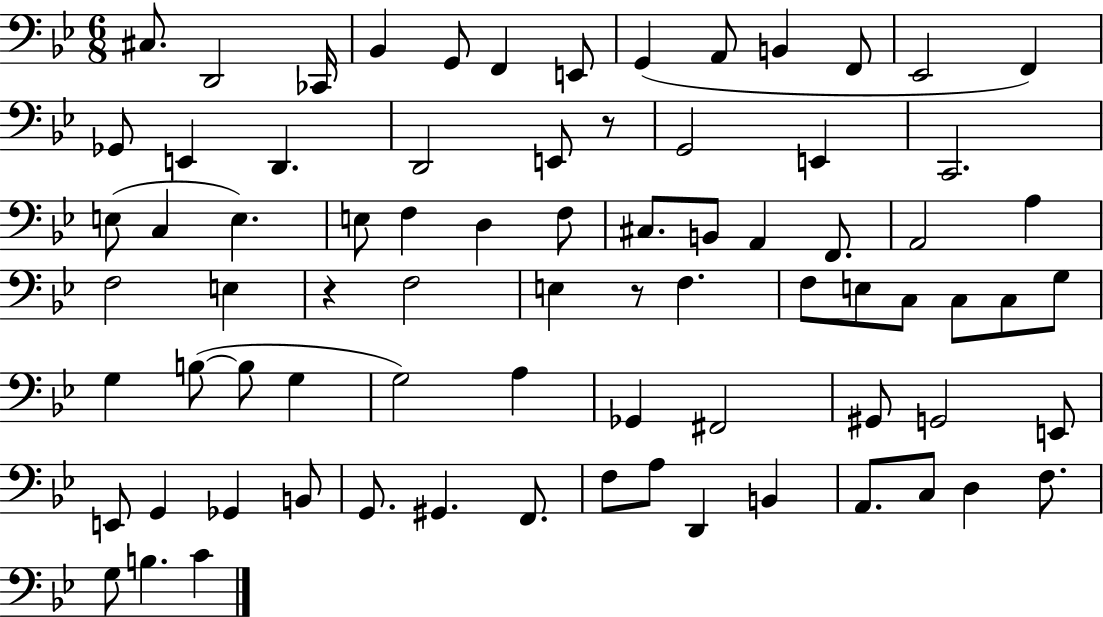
{
  \clef bass
  \numericTimeSignature
  \time 6/8
  \key bes \major
  cis8. d,2 ces,16 | bes,4 g,8 f,4 e,8 | g,4( a,8 b,4 f,8 | ees,2 f,4) | \break ges,8 e,4 d,4. | d,2 e,8 r8 | g,2 e,4 | c,2. | \break e8( c4 e4.) | e8 f4 d4 f8 | cis8. b,8 a,4 f,8. | a,2 a4 | \break f2 e4 | r4 f2 | e4 r8 f4. | f8 e8 c8 c8 c8 g8 | \break g4 b8~( b8 g4 | g2) a4 | ges,4 fis,2 | gis,8 g,2 e,8 | \break e,8 g,4 ges,4 b,8 | g,8. gis,4. f,8. | f8 a8 d,4 b,4 | a,8. c8 d4 f8. | \break g8 b4. c'4 | \bar "|."
}